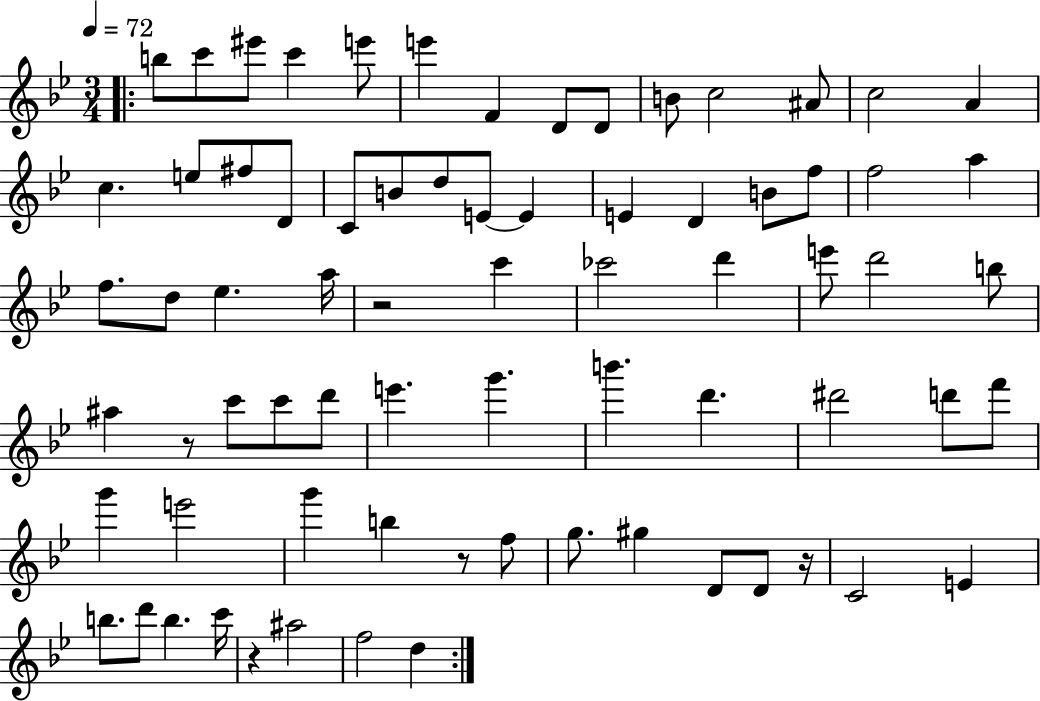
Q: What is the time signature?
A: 3/4